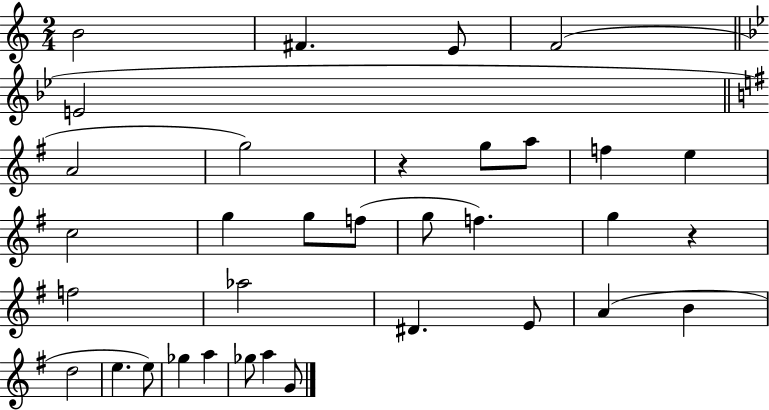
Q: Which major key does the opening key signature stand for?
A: C major